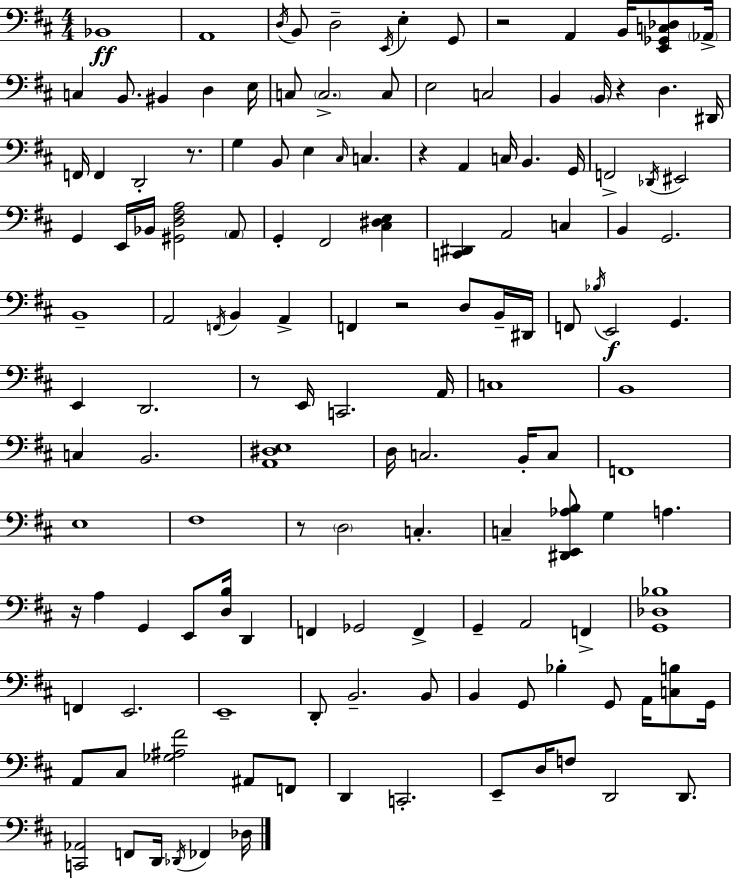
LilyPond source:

{
  \clef bass
  \numericTimeSignature
  \time 4/4
  \key d \major
  bes,1\ff | a,1 | \acciaccatura { d16 } b,8 d2-- \acciaccatura { e,16 } e4-. g,8 | r2 a,4 b,16 <e, ges, c des>8 \parenthesize aes,16-> | \break c4 b,8. bis,4 d4 e16 | c8 \parenthesize c2.-> c8 | e2 c2 | b,4 \parenthesize b,16 r4 d4. dis,16 | \break f,16 f,4 d,2-. r8. | g4 b,8 e4 \grace { cis16 } c4. | r4 a,4 c16 b,4. g,16 | f,2-> \acciaccatura { des,16 } eis,2 | \break g,4 e,16 bes,16 <gis, d fis a>2 \parenthesize a,8 | g,4-. fis,2 <cis dis e>4 | <c, dis,>4 a,2 c4 | b,4 g,2. | \break b,1-- | a,2 \acciaccatura { f,16 } b,4 a,4-> | f,4 r2 d8 b,16-- dis,16 | f,8 \acciaccatura { bes16 } e,2\f g,4. | \break e,4 d,2. | r8 e,16 c,2. a,16 | c1 | b,1 | \break c4 b,2. | <a, dis e>1 | d16 c2. b,16-. c8 | f,1 | \break e1 | fis1 | r8 \parenthesize d2 c4.-. | c4-- <dis, e, aes b>8 g4 a4. | \break r16 a4 g,4 e,8 <d b>16 d,4 | f,4 ges,2 f,4-> | g,4-- a,2 f,4-> | <g, des bes>1 | \break f,4 e,2. | e,1-- | d,8-. b,2.-- b,8 | b,4 g,8 bes4-. g,8 a,16 <c b>8 g,16 | \break a,8 cis8 <ges ais fis'>2 ais,8 f,8 | d,4 c,2.-. | e,8-- d16 f8 d,2 d,8. | <c, aes,>2 f,8 d,16 \acciaccatura { des,16 } fes,4 des16 | \break \bar "|."
}